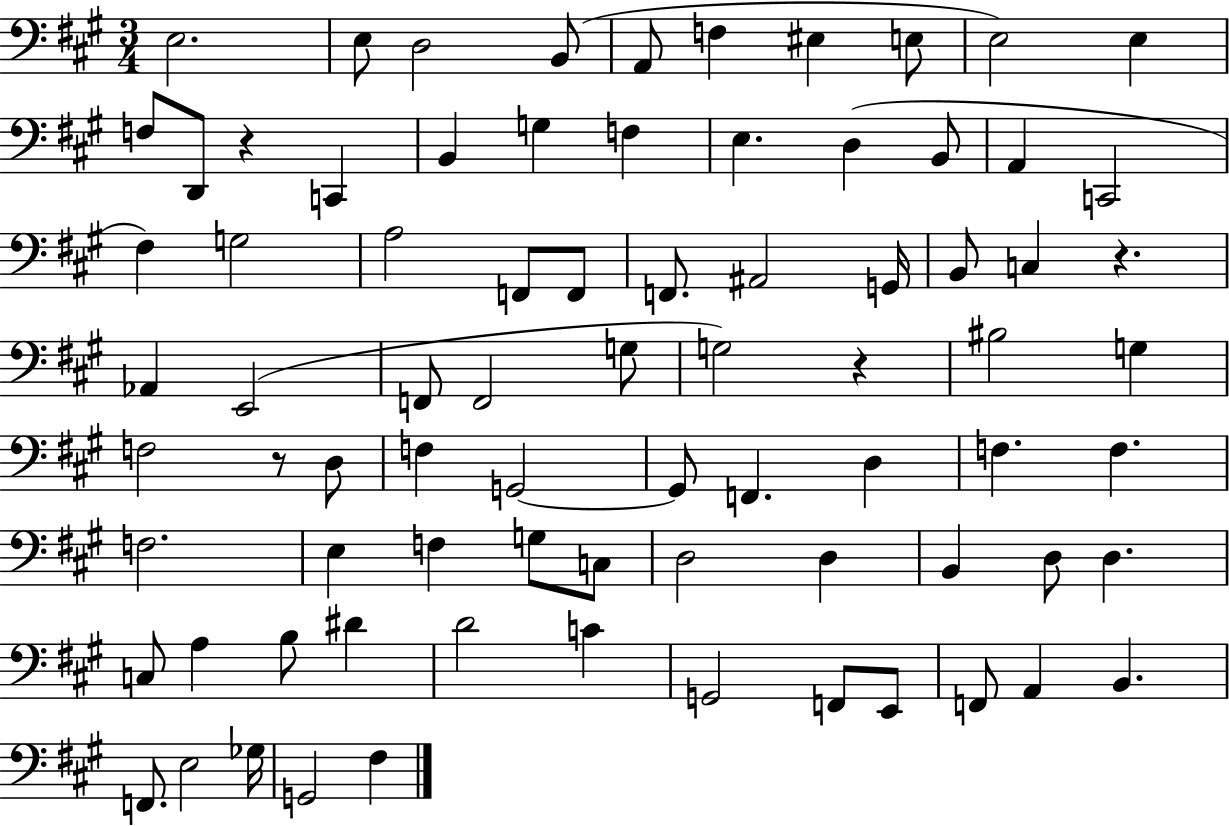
X:1
T:
M:3/4
L:1/8
K:A clef=bass
E,6 | E, D,4 (B,, | A,, =F,2 ^E,2 =E, | E,4) E,2 |
=F, D,, z2 =C,,2 | B,,2 =G,2 =F,2 | E,3 (D,2 B,, | A,,2 =C,,4 |
F,2) =G,4 | A,4 =F,, =F,, | =F,,3/2 ^A,,4 =G,,/2 | B,, =C,2 z3 |
_A,,2 (E,,4 | =F,, =F,,4 =G, | =G,4) z2 | ^B,4 =G,2 |
=F,4 z D, | =F,2 =G,,4- | =G,, =F,,3 D,2 | =F,3 =F,3 |
=F,6 | E,2 =F,2 =G, =C, | D,4 D,2 | B,,2 D, D,3 |
=C, A,2 B, ^D2 | D4 =C2 | =G,,4 =F,, E,, | =F,, A,,2 B,,3 |
=F,,3/2 E,4 _G,/2 | =G,,4 F,2 |]